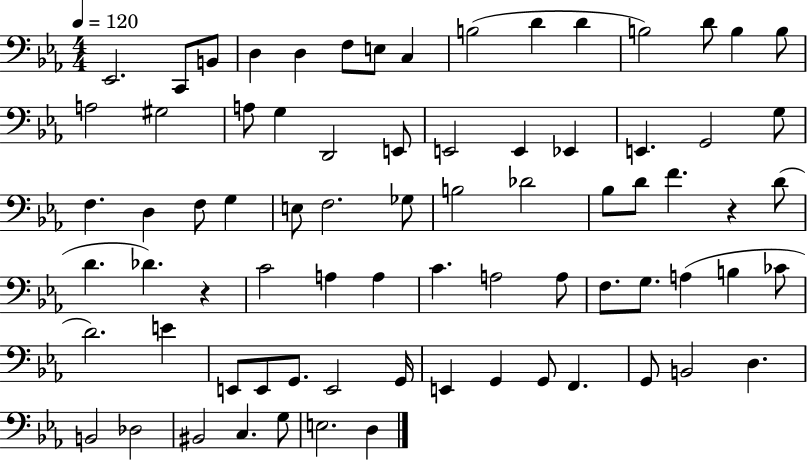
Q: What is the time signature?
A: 4/4